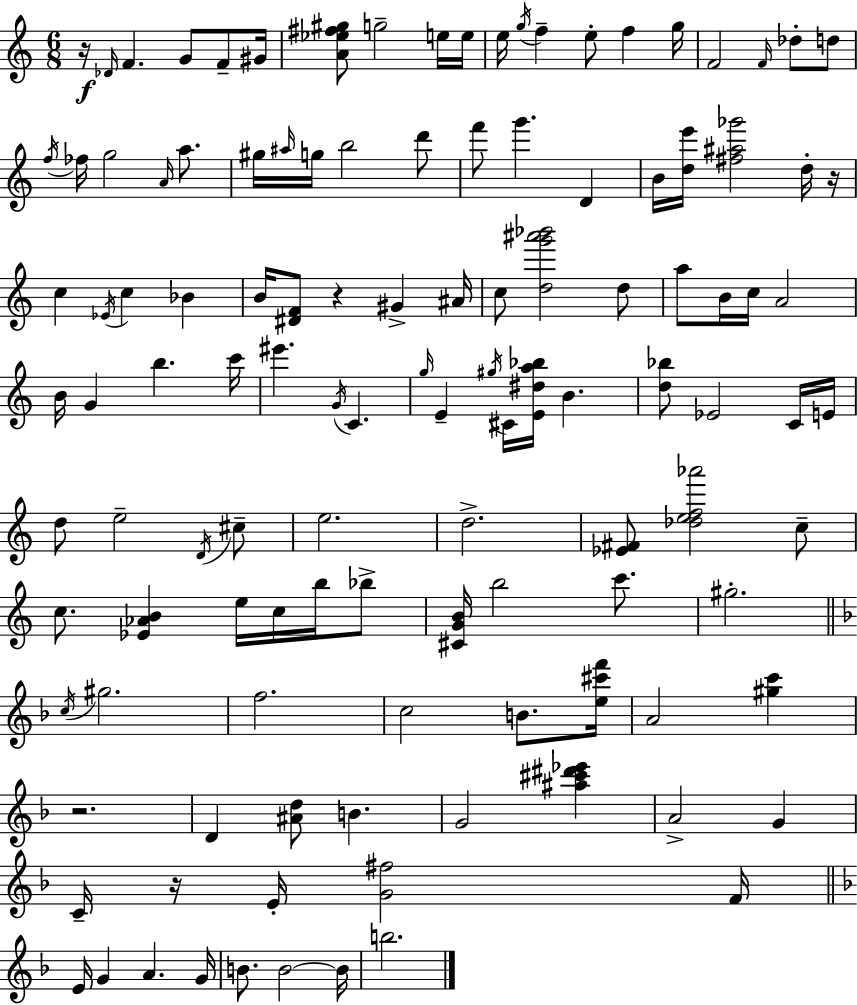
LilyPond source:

{
  \clef treble
  \numericTimeSignature
  \time 6/8
  \key c \major
  r16\f \grace { des'16 } f'4. g'8 f'8-- gis'16 | <a' ees'' fis'' gis''>8 g''2-- e''16 e''16 | e''16 \acciaccatura { g''16 } f''4-- e''8-. f''4 g''16 | f'2 \grace { f'16 } des''8-. d''8 | \break \acciaccatura { f''16 } fes''16 g''2 \grace { a'16 } a''8. | gis''16 \grace { ais''16 } g''16 b''2 d'''8 | f'''8 g'''4. d'4 | b'16 <d'' e'''>16 <fis'' ais'' ges'''>2 d''16-. r16 | \break c''4 \acciaccatura { ees'16 } c''4 bes'4 | b'16 <dis' f'>8 r4 gis'4-> ais'16 | c''8 <d'' g''' ais''' bes'''>2 d''8 | a''8 b'16 c''16 a'2 | \break b'16 g'4 b''4. c'''16 | eis'''4. \acciaccatura { g'16 } c'4. | \grace { g''16 } e'4-- \acciaccatura { gis''16 } cis'16 <e' dis'' a'' bes''>16 b'4. | <d'' bes''>8 ees'2 c'16 e'16 | \break d''8 e''2-- \acciaccatura { d'16 } cis''8-- | e''2. | d''2.-> | <ees' fis'>8 <des'' e'' f'' aes'''>2 c''8-- | \break c''8. <ees' aes' b'>4 e''16 c''16 b''16 bes''8-> | <cis' g' b'>16 b''2 c'''8. | gis''2.-. | \bar "||" \break \key d \minor \acciaccatura { c''16 } gis''2. | f''2. | c''2 b'8. <e'' cis''' f'''>16 | a'2 <gis'' c'''>4 | \break r2. | d'4 <ais' d''>8 b'4. | g'2 <ais'' cis''' dis''' ees'''>4 | a'2-> g'4 | \break c'16-- r16 e'16-. <g' fis''>2 f'16 | \bar "||" \break \key f \major e'16 g'4 a'4. g'16 | b'8. b'2~ b'16 | b''2. | \bar "|."
}